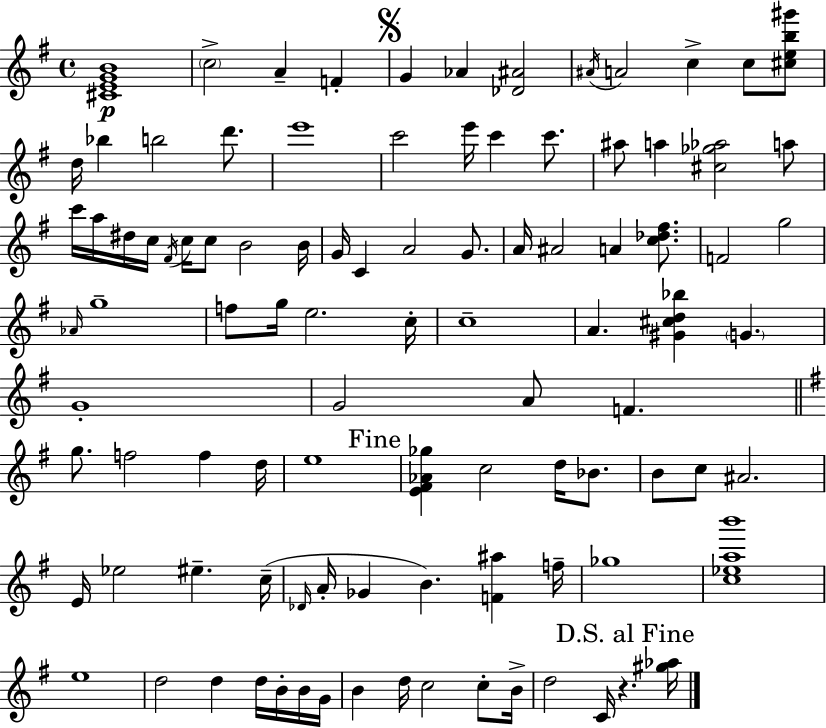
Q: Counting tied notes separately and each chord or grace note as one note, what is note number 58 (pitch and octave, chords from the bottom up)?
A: F4